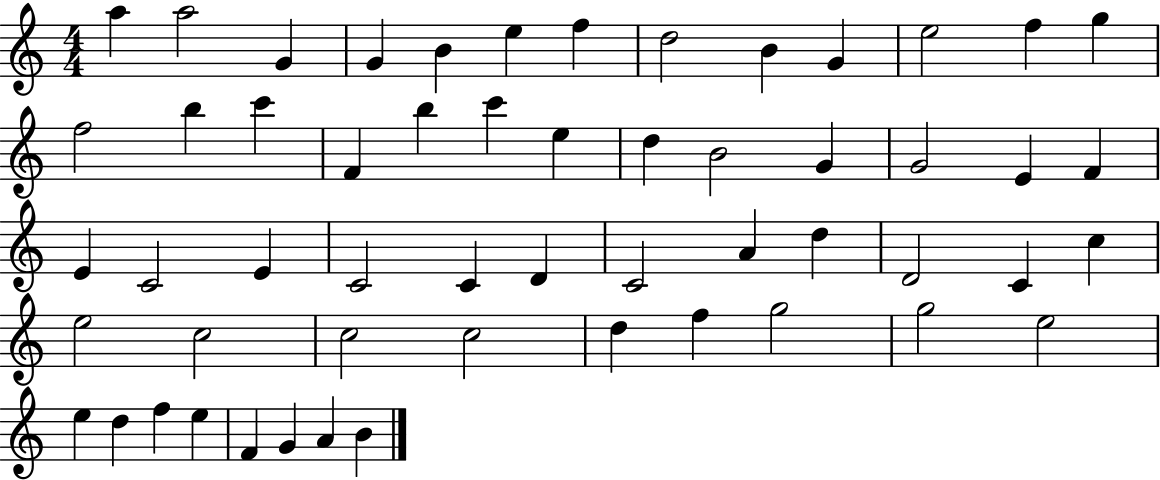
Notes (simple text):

A5/q A5/h G4/q G4/q B4/q E5/q F5/q D5/h B4/q G4/q E5/h F5/q G5/q F5/h B5/q C6/q F4/q B5/q C6/q E5/q D5/q B4/h G4/q G4/h E4/q F4/q E4/q C4/h E4/q C4/h C4/q D4/q C4/h A4/q D5/q D4/h C4/q C5/q E5/h C5/h C5/h C5/h D5/q F5/q G5/h G5/h E5/h E5/q D5/q F5/q E5/q F4/q G4/q A4/q B4/q